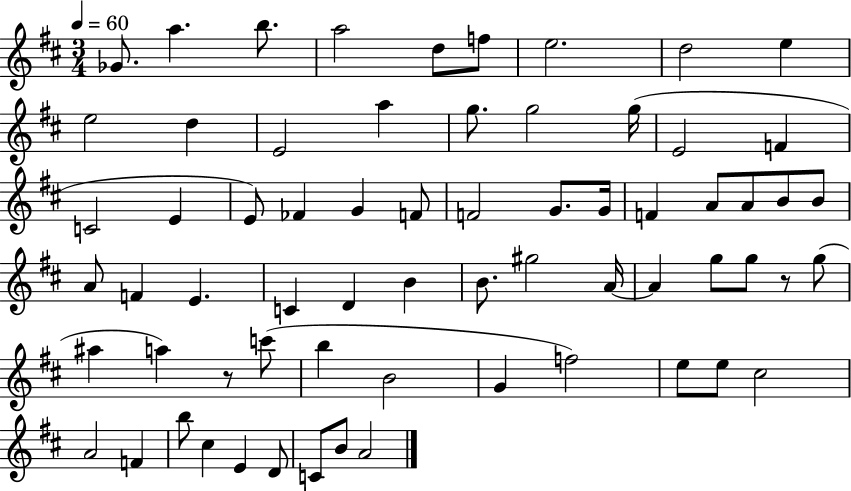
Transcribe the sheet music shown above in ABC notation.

X:1
T:
M:3/4
L:1/8
Q:1/4=60
K:D
_G3/2 a3 b3/2 | a4 d =f | e6 | d4 e2 |
e4 d2 | E4 a2 | g3/2 g4 (g/2 | E4 =F2 |
=C4 E2 | E) _F2 G2 =F | =F4 G3/2 G/2 | =F2 A A B B |
A =F2 E3 | =C2 D2 B2 | B3/2 ^g4 A/2- | A2 g g z (g |
^a2 =a2) z (=c' | b2 B4 | G2 =f4) | e e c4 |
A4 =F2 | b c2 E2 D | =C B A4 |]